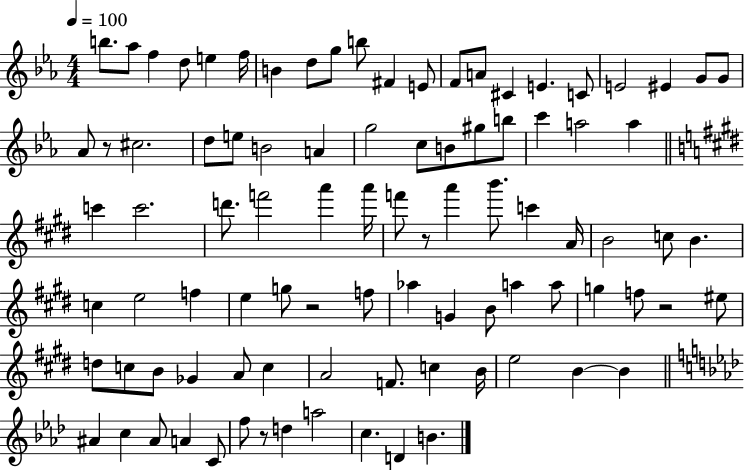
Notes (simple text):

B5/e. Ab5/e F5/q D5/e E5/q F5/s B4/q D5/e G5/e B5/e F#4/q E4/e F4/e A4/e C#4/q E4/q. C4/e E4/h E#4/q G4/e G4/e Ab4/e R/e C#5/h. D5/e E5/e B4/h A4/q G5/h C5/e B4/e G#5/e B5/e C6/q A5/h A5/q C6/q C6/h. D6/e. F6/h A6/q A6/s F6/e R/e A6/q B6/e. C6/q A4/s B4/h C5/e B4/q. C5/q E5/h F5/q E5/q G5/e R/h F5/e Ab5/q G4/q B4/e A5/q A5/e G5/q F5/e R/h E#5/e D5/e C5/e B4/e Gb4/q A4/e C5/q A4/h F4/e. C5/q B4/s E5/h B4/q B4/q A#4/q C5/q A#4/e A4/q C4/e F5/e R/e D5/q A5/h C5/q. D4/q B4/q.